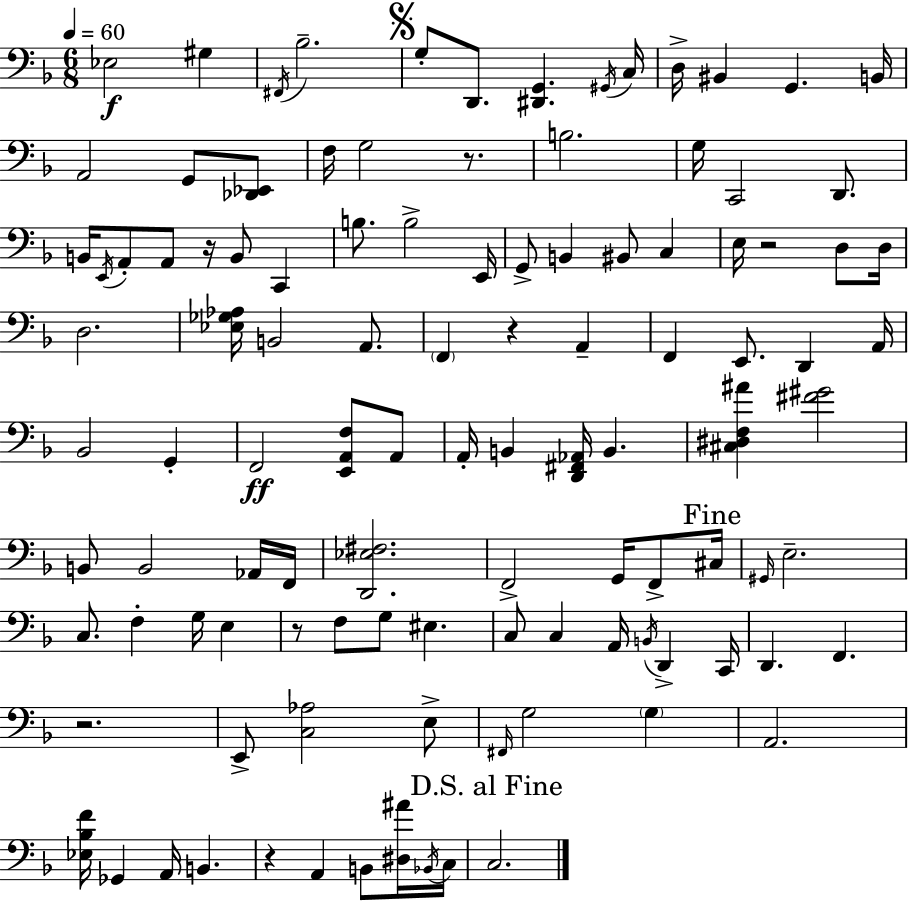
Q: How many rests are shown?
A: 7